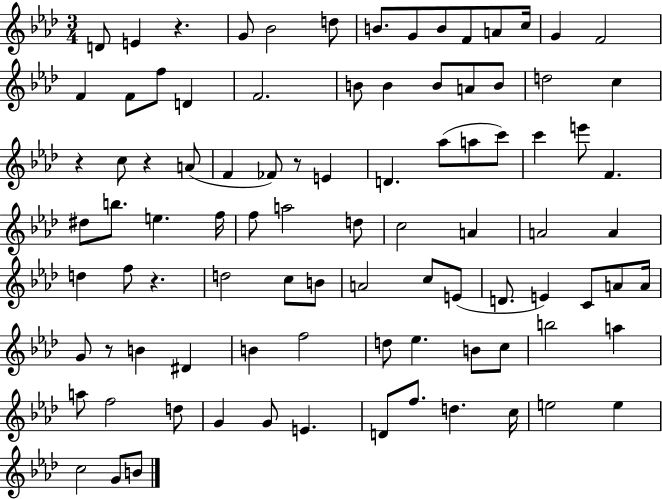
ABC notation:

X:1
T:
M:3/4
L:1/8
K:Ab
=D =E2 z3 | G B4 =d | =B3/2 G =B F =A c/2 | G2 F4 |
F2 F f =D2 | F6 | =B =B2 =B =A =B | =d4 c2 |
z2 c z2 (=A | F2 _F) z =E2 | =D3 (a =a c') | c'2 =e' F3 |
^d =b3/2 =e3 f/2 | f =a4 =d | c4 =A2 | =A4 =A2 |
=d2 f z3 | =d4 c =B | =A4 c (=E | =D3/2 =E2) C =A =A/2 |
G z =B2 ^D2 | =B2 f4 | =d e3 =B c | =b4 =a2 |
=a f4 =d | G2 G =E3 | =D f3/2 =d3 c/2 | =e4 =e2 |
c4 G =B |]